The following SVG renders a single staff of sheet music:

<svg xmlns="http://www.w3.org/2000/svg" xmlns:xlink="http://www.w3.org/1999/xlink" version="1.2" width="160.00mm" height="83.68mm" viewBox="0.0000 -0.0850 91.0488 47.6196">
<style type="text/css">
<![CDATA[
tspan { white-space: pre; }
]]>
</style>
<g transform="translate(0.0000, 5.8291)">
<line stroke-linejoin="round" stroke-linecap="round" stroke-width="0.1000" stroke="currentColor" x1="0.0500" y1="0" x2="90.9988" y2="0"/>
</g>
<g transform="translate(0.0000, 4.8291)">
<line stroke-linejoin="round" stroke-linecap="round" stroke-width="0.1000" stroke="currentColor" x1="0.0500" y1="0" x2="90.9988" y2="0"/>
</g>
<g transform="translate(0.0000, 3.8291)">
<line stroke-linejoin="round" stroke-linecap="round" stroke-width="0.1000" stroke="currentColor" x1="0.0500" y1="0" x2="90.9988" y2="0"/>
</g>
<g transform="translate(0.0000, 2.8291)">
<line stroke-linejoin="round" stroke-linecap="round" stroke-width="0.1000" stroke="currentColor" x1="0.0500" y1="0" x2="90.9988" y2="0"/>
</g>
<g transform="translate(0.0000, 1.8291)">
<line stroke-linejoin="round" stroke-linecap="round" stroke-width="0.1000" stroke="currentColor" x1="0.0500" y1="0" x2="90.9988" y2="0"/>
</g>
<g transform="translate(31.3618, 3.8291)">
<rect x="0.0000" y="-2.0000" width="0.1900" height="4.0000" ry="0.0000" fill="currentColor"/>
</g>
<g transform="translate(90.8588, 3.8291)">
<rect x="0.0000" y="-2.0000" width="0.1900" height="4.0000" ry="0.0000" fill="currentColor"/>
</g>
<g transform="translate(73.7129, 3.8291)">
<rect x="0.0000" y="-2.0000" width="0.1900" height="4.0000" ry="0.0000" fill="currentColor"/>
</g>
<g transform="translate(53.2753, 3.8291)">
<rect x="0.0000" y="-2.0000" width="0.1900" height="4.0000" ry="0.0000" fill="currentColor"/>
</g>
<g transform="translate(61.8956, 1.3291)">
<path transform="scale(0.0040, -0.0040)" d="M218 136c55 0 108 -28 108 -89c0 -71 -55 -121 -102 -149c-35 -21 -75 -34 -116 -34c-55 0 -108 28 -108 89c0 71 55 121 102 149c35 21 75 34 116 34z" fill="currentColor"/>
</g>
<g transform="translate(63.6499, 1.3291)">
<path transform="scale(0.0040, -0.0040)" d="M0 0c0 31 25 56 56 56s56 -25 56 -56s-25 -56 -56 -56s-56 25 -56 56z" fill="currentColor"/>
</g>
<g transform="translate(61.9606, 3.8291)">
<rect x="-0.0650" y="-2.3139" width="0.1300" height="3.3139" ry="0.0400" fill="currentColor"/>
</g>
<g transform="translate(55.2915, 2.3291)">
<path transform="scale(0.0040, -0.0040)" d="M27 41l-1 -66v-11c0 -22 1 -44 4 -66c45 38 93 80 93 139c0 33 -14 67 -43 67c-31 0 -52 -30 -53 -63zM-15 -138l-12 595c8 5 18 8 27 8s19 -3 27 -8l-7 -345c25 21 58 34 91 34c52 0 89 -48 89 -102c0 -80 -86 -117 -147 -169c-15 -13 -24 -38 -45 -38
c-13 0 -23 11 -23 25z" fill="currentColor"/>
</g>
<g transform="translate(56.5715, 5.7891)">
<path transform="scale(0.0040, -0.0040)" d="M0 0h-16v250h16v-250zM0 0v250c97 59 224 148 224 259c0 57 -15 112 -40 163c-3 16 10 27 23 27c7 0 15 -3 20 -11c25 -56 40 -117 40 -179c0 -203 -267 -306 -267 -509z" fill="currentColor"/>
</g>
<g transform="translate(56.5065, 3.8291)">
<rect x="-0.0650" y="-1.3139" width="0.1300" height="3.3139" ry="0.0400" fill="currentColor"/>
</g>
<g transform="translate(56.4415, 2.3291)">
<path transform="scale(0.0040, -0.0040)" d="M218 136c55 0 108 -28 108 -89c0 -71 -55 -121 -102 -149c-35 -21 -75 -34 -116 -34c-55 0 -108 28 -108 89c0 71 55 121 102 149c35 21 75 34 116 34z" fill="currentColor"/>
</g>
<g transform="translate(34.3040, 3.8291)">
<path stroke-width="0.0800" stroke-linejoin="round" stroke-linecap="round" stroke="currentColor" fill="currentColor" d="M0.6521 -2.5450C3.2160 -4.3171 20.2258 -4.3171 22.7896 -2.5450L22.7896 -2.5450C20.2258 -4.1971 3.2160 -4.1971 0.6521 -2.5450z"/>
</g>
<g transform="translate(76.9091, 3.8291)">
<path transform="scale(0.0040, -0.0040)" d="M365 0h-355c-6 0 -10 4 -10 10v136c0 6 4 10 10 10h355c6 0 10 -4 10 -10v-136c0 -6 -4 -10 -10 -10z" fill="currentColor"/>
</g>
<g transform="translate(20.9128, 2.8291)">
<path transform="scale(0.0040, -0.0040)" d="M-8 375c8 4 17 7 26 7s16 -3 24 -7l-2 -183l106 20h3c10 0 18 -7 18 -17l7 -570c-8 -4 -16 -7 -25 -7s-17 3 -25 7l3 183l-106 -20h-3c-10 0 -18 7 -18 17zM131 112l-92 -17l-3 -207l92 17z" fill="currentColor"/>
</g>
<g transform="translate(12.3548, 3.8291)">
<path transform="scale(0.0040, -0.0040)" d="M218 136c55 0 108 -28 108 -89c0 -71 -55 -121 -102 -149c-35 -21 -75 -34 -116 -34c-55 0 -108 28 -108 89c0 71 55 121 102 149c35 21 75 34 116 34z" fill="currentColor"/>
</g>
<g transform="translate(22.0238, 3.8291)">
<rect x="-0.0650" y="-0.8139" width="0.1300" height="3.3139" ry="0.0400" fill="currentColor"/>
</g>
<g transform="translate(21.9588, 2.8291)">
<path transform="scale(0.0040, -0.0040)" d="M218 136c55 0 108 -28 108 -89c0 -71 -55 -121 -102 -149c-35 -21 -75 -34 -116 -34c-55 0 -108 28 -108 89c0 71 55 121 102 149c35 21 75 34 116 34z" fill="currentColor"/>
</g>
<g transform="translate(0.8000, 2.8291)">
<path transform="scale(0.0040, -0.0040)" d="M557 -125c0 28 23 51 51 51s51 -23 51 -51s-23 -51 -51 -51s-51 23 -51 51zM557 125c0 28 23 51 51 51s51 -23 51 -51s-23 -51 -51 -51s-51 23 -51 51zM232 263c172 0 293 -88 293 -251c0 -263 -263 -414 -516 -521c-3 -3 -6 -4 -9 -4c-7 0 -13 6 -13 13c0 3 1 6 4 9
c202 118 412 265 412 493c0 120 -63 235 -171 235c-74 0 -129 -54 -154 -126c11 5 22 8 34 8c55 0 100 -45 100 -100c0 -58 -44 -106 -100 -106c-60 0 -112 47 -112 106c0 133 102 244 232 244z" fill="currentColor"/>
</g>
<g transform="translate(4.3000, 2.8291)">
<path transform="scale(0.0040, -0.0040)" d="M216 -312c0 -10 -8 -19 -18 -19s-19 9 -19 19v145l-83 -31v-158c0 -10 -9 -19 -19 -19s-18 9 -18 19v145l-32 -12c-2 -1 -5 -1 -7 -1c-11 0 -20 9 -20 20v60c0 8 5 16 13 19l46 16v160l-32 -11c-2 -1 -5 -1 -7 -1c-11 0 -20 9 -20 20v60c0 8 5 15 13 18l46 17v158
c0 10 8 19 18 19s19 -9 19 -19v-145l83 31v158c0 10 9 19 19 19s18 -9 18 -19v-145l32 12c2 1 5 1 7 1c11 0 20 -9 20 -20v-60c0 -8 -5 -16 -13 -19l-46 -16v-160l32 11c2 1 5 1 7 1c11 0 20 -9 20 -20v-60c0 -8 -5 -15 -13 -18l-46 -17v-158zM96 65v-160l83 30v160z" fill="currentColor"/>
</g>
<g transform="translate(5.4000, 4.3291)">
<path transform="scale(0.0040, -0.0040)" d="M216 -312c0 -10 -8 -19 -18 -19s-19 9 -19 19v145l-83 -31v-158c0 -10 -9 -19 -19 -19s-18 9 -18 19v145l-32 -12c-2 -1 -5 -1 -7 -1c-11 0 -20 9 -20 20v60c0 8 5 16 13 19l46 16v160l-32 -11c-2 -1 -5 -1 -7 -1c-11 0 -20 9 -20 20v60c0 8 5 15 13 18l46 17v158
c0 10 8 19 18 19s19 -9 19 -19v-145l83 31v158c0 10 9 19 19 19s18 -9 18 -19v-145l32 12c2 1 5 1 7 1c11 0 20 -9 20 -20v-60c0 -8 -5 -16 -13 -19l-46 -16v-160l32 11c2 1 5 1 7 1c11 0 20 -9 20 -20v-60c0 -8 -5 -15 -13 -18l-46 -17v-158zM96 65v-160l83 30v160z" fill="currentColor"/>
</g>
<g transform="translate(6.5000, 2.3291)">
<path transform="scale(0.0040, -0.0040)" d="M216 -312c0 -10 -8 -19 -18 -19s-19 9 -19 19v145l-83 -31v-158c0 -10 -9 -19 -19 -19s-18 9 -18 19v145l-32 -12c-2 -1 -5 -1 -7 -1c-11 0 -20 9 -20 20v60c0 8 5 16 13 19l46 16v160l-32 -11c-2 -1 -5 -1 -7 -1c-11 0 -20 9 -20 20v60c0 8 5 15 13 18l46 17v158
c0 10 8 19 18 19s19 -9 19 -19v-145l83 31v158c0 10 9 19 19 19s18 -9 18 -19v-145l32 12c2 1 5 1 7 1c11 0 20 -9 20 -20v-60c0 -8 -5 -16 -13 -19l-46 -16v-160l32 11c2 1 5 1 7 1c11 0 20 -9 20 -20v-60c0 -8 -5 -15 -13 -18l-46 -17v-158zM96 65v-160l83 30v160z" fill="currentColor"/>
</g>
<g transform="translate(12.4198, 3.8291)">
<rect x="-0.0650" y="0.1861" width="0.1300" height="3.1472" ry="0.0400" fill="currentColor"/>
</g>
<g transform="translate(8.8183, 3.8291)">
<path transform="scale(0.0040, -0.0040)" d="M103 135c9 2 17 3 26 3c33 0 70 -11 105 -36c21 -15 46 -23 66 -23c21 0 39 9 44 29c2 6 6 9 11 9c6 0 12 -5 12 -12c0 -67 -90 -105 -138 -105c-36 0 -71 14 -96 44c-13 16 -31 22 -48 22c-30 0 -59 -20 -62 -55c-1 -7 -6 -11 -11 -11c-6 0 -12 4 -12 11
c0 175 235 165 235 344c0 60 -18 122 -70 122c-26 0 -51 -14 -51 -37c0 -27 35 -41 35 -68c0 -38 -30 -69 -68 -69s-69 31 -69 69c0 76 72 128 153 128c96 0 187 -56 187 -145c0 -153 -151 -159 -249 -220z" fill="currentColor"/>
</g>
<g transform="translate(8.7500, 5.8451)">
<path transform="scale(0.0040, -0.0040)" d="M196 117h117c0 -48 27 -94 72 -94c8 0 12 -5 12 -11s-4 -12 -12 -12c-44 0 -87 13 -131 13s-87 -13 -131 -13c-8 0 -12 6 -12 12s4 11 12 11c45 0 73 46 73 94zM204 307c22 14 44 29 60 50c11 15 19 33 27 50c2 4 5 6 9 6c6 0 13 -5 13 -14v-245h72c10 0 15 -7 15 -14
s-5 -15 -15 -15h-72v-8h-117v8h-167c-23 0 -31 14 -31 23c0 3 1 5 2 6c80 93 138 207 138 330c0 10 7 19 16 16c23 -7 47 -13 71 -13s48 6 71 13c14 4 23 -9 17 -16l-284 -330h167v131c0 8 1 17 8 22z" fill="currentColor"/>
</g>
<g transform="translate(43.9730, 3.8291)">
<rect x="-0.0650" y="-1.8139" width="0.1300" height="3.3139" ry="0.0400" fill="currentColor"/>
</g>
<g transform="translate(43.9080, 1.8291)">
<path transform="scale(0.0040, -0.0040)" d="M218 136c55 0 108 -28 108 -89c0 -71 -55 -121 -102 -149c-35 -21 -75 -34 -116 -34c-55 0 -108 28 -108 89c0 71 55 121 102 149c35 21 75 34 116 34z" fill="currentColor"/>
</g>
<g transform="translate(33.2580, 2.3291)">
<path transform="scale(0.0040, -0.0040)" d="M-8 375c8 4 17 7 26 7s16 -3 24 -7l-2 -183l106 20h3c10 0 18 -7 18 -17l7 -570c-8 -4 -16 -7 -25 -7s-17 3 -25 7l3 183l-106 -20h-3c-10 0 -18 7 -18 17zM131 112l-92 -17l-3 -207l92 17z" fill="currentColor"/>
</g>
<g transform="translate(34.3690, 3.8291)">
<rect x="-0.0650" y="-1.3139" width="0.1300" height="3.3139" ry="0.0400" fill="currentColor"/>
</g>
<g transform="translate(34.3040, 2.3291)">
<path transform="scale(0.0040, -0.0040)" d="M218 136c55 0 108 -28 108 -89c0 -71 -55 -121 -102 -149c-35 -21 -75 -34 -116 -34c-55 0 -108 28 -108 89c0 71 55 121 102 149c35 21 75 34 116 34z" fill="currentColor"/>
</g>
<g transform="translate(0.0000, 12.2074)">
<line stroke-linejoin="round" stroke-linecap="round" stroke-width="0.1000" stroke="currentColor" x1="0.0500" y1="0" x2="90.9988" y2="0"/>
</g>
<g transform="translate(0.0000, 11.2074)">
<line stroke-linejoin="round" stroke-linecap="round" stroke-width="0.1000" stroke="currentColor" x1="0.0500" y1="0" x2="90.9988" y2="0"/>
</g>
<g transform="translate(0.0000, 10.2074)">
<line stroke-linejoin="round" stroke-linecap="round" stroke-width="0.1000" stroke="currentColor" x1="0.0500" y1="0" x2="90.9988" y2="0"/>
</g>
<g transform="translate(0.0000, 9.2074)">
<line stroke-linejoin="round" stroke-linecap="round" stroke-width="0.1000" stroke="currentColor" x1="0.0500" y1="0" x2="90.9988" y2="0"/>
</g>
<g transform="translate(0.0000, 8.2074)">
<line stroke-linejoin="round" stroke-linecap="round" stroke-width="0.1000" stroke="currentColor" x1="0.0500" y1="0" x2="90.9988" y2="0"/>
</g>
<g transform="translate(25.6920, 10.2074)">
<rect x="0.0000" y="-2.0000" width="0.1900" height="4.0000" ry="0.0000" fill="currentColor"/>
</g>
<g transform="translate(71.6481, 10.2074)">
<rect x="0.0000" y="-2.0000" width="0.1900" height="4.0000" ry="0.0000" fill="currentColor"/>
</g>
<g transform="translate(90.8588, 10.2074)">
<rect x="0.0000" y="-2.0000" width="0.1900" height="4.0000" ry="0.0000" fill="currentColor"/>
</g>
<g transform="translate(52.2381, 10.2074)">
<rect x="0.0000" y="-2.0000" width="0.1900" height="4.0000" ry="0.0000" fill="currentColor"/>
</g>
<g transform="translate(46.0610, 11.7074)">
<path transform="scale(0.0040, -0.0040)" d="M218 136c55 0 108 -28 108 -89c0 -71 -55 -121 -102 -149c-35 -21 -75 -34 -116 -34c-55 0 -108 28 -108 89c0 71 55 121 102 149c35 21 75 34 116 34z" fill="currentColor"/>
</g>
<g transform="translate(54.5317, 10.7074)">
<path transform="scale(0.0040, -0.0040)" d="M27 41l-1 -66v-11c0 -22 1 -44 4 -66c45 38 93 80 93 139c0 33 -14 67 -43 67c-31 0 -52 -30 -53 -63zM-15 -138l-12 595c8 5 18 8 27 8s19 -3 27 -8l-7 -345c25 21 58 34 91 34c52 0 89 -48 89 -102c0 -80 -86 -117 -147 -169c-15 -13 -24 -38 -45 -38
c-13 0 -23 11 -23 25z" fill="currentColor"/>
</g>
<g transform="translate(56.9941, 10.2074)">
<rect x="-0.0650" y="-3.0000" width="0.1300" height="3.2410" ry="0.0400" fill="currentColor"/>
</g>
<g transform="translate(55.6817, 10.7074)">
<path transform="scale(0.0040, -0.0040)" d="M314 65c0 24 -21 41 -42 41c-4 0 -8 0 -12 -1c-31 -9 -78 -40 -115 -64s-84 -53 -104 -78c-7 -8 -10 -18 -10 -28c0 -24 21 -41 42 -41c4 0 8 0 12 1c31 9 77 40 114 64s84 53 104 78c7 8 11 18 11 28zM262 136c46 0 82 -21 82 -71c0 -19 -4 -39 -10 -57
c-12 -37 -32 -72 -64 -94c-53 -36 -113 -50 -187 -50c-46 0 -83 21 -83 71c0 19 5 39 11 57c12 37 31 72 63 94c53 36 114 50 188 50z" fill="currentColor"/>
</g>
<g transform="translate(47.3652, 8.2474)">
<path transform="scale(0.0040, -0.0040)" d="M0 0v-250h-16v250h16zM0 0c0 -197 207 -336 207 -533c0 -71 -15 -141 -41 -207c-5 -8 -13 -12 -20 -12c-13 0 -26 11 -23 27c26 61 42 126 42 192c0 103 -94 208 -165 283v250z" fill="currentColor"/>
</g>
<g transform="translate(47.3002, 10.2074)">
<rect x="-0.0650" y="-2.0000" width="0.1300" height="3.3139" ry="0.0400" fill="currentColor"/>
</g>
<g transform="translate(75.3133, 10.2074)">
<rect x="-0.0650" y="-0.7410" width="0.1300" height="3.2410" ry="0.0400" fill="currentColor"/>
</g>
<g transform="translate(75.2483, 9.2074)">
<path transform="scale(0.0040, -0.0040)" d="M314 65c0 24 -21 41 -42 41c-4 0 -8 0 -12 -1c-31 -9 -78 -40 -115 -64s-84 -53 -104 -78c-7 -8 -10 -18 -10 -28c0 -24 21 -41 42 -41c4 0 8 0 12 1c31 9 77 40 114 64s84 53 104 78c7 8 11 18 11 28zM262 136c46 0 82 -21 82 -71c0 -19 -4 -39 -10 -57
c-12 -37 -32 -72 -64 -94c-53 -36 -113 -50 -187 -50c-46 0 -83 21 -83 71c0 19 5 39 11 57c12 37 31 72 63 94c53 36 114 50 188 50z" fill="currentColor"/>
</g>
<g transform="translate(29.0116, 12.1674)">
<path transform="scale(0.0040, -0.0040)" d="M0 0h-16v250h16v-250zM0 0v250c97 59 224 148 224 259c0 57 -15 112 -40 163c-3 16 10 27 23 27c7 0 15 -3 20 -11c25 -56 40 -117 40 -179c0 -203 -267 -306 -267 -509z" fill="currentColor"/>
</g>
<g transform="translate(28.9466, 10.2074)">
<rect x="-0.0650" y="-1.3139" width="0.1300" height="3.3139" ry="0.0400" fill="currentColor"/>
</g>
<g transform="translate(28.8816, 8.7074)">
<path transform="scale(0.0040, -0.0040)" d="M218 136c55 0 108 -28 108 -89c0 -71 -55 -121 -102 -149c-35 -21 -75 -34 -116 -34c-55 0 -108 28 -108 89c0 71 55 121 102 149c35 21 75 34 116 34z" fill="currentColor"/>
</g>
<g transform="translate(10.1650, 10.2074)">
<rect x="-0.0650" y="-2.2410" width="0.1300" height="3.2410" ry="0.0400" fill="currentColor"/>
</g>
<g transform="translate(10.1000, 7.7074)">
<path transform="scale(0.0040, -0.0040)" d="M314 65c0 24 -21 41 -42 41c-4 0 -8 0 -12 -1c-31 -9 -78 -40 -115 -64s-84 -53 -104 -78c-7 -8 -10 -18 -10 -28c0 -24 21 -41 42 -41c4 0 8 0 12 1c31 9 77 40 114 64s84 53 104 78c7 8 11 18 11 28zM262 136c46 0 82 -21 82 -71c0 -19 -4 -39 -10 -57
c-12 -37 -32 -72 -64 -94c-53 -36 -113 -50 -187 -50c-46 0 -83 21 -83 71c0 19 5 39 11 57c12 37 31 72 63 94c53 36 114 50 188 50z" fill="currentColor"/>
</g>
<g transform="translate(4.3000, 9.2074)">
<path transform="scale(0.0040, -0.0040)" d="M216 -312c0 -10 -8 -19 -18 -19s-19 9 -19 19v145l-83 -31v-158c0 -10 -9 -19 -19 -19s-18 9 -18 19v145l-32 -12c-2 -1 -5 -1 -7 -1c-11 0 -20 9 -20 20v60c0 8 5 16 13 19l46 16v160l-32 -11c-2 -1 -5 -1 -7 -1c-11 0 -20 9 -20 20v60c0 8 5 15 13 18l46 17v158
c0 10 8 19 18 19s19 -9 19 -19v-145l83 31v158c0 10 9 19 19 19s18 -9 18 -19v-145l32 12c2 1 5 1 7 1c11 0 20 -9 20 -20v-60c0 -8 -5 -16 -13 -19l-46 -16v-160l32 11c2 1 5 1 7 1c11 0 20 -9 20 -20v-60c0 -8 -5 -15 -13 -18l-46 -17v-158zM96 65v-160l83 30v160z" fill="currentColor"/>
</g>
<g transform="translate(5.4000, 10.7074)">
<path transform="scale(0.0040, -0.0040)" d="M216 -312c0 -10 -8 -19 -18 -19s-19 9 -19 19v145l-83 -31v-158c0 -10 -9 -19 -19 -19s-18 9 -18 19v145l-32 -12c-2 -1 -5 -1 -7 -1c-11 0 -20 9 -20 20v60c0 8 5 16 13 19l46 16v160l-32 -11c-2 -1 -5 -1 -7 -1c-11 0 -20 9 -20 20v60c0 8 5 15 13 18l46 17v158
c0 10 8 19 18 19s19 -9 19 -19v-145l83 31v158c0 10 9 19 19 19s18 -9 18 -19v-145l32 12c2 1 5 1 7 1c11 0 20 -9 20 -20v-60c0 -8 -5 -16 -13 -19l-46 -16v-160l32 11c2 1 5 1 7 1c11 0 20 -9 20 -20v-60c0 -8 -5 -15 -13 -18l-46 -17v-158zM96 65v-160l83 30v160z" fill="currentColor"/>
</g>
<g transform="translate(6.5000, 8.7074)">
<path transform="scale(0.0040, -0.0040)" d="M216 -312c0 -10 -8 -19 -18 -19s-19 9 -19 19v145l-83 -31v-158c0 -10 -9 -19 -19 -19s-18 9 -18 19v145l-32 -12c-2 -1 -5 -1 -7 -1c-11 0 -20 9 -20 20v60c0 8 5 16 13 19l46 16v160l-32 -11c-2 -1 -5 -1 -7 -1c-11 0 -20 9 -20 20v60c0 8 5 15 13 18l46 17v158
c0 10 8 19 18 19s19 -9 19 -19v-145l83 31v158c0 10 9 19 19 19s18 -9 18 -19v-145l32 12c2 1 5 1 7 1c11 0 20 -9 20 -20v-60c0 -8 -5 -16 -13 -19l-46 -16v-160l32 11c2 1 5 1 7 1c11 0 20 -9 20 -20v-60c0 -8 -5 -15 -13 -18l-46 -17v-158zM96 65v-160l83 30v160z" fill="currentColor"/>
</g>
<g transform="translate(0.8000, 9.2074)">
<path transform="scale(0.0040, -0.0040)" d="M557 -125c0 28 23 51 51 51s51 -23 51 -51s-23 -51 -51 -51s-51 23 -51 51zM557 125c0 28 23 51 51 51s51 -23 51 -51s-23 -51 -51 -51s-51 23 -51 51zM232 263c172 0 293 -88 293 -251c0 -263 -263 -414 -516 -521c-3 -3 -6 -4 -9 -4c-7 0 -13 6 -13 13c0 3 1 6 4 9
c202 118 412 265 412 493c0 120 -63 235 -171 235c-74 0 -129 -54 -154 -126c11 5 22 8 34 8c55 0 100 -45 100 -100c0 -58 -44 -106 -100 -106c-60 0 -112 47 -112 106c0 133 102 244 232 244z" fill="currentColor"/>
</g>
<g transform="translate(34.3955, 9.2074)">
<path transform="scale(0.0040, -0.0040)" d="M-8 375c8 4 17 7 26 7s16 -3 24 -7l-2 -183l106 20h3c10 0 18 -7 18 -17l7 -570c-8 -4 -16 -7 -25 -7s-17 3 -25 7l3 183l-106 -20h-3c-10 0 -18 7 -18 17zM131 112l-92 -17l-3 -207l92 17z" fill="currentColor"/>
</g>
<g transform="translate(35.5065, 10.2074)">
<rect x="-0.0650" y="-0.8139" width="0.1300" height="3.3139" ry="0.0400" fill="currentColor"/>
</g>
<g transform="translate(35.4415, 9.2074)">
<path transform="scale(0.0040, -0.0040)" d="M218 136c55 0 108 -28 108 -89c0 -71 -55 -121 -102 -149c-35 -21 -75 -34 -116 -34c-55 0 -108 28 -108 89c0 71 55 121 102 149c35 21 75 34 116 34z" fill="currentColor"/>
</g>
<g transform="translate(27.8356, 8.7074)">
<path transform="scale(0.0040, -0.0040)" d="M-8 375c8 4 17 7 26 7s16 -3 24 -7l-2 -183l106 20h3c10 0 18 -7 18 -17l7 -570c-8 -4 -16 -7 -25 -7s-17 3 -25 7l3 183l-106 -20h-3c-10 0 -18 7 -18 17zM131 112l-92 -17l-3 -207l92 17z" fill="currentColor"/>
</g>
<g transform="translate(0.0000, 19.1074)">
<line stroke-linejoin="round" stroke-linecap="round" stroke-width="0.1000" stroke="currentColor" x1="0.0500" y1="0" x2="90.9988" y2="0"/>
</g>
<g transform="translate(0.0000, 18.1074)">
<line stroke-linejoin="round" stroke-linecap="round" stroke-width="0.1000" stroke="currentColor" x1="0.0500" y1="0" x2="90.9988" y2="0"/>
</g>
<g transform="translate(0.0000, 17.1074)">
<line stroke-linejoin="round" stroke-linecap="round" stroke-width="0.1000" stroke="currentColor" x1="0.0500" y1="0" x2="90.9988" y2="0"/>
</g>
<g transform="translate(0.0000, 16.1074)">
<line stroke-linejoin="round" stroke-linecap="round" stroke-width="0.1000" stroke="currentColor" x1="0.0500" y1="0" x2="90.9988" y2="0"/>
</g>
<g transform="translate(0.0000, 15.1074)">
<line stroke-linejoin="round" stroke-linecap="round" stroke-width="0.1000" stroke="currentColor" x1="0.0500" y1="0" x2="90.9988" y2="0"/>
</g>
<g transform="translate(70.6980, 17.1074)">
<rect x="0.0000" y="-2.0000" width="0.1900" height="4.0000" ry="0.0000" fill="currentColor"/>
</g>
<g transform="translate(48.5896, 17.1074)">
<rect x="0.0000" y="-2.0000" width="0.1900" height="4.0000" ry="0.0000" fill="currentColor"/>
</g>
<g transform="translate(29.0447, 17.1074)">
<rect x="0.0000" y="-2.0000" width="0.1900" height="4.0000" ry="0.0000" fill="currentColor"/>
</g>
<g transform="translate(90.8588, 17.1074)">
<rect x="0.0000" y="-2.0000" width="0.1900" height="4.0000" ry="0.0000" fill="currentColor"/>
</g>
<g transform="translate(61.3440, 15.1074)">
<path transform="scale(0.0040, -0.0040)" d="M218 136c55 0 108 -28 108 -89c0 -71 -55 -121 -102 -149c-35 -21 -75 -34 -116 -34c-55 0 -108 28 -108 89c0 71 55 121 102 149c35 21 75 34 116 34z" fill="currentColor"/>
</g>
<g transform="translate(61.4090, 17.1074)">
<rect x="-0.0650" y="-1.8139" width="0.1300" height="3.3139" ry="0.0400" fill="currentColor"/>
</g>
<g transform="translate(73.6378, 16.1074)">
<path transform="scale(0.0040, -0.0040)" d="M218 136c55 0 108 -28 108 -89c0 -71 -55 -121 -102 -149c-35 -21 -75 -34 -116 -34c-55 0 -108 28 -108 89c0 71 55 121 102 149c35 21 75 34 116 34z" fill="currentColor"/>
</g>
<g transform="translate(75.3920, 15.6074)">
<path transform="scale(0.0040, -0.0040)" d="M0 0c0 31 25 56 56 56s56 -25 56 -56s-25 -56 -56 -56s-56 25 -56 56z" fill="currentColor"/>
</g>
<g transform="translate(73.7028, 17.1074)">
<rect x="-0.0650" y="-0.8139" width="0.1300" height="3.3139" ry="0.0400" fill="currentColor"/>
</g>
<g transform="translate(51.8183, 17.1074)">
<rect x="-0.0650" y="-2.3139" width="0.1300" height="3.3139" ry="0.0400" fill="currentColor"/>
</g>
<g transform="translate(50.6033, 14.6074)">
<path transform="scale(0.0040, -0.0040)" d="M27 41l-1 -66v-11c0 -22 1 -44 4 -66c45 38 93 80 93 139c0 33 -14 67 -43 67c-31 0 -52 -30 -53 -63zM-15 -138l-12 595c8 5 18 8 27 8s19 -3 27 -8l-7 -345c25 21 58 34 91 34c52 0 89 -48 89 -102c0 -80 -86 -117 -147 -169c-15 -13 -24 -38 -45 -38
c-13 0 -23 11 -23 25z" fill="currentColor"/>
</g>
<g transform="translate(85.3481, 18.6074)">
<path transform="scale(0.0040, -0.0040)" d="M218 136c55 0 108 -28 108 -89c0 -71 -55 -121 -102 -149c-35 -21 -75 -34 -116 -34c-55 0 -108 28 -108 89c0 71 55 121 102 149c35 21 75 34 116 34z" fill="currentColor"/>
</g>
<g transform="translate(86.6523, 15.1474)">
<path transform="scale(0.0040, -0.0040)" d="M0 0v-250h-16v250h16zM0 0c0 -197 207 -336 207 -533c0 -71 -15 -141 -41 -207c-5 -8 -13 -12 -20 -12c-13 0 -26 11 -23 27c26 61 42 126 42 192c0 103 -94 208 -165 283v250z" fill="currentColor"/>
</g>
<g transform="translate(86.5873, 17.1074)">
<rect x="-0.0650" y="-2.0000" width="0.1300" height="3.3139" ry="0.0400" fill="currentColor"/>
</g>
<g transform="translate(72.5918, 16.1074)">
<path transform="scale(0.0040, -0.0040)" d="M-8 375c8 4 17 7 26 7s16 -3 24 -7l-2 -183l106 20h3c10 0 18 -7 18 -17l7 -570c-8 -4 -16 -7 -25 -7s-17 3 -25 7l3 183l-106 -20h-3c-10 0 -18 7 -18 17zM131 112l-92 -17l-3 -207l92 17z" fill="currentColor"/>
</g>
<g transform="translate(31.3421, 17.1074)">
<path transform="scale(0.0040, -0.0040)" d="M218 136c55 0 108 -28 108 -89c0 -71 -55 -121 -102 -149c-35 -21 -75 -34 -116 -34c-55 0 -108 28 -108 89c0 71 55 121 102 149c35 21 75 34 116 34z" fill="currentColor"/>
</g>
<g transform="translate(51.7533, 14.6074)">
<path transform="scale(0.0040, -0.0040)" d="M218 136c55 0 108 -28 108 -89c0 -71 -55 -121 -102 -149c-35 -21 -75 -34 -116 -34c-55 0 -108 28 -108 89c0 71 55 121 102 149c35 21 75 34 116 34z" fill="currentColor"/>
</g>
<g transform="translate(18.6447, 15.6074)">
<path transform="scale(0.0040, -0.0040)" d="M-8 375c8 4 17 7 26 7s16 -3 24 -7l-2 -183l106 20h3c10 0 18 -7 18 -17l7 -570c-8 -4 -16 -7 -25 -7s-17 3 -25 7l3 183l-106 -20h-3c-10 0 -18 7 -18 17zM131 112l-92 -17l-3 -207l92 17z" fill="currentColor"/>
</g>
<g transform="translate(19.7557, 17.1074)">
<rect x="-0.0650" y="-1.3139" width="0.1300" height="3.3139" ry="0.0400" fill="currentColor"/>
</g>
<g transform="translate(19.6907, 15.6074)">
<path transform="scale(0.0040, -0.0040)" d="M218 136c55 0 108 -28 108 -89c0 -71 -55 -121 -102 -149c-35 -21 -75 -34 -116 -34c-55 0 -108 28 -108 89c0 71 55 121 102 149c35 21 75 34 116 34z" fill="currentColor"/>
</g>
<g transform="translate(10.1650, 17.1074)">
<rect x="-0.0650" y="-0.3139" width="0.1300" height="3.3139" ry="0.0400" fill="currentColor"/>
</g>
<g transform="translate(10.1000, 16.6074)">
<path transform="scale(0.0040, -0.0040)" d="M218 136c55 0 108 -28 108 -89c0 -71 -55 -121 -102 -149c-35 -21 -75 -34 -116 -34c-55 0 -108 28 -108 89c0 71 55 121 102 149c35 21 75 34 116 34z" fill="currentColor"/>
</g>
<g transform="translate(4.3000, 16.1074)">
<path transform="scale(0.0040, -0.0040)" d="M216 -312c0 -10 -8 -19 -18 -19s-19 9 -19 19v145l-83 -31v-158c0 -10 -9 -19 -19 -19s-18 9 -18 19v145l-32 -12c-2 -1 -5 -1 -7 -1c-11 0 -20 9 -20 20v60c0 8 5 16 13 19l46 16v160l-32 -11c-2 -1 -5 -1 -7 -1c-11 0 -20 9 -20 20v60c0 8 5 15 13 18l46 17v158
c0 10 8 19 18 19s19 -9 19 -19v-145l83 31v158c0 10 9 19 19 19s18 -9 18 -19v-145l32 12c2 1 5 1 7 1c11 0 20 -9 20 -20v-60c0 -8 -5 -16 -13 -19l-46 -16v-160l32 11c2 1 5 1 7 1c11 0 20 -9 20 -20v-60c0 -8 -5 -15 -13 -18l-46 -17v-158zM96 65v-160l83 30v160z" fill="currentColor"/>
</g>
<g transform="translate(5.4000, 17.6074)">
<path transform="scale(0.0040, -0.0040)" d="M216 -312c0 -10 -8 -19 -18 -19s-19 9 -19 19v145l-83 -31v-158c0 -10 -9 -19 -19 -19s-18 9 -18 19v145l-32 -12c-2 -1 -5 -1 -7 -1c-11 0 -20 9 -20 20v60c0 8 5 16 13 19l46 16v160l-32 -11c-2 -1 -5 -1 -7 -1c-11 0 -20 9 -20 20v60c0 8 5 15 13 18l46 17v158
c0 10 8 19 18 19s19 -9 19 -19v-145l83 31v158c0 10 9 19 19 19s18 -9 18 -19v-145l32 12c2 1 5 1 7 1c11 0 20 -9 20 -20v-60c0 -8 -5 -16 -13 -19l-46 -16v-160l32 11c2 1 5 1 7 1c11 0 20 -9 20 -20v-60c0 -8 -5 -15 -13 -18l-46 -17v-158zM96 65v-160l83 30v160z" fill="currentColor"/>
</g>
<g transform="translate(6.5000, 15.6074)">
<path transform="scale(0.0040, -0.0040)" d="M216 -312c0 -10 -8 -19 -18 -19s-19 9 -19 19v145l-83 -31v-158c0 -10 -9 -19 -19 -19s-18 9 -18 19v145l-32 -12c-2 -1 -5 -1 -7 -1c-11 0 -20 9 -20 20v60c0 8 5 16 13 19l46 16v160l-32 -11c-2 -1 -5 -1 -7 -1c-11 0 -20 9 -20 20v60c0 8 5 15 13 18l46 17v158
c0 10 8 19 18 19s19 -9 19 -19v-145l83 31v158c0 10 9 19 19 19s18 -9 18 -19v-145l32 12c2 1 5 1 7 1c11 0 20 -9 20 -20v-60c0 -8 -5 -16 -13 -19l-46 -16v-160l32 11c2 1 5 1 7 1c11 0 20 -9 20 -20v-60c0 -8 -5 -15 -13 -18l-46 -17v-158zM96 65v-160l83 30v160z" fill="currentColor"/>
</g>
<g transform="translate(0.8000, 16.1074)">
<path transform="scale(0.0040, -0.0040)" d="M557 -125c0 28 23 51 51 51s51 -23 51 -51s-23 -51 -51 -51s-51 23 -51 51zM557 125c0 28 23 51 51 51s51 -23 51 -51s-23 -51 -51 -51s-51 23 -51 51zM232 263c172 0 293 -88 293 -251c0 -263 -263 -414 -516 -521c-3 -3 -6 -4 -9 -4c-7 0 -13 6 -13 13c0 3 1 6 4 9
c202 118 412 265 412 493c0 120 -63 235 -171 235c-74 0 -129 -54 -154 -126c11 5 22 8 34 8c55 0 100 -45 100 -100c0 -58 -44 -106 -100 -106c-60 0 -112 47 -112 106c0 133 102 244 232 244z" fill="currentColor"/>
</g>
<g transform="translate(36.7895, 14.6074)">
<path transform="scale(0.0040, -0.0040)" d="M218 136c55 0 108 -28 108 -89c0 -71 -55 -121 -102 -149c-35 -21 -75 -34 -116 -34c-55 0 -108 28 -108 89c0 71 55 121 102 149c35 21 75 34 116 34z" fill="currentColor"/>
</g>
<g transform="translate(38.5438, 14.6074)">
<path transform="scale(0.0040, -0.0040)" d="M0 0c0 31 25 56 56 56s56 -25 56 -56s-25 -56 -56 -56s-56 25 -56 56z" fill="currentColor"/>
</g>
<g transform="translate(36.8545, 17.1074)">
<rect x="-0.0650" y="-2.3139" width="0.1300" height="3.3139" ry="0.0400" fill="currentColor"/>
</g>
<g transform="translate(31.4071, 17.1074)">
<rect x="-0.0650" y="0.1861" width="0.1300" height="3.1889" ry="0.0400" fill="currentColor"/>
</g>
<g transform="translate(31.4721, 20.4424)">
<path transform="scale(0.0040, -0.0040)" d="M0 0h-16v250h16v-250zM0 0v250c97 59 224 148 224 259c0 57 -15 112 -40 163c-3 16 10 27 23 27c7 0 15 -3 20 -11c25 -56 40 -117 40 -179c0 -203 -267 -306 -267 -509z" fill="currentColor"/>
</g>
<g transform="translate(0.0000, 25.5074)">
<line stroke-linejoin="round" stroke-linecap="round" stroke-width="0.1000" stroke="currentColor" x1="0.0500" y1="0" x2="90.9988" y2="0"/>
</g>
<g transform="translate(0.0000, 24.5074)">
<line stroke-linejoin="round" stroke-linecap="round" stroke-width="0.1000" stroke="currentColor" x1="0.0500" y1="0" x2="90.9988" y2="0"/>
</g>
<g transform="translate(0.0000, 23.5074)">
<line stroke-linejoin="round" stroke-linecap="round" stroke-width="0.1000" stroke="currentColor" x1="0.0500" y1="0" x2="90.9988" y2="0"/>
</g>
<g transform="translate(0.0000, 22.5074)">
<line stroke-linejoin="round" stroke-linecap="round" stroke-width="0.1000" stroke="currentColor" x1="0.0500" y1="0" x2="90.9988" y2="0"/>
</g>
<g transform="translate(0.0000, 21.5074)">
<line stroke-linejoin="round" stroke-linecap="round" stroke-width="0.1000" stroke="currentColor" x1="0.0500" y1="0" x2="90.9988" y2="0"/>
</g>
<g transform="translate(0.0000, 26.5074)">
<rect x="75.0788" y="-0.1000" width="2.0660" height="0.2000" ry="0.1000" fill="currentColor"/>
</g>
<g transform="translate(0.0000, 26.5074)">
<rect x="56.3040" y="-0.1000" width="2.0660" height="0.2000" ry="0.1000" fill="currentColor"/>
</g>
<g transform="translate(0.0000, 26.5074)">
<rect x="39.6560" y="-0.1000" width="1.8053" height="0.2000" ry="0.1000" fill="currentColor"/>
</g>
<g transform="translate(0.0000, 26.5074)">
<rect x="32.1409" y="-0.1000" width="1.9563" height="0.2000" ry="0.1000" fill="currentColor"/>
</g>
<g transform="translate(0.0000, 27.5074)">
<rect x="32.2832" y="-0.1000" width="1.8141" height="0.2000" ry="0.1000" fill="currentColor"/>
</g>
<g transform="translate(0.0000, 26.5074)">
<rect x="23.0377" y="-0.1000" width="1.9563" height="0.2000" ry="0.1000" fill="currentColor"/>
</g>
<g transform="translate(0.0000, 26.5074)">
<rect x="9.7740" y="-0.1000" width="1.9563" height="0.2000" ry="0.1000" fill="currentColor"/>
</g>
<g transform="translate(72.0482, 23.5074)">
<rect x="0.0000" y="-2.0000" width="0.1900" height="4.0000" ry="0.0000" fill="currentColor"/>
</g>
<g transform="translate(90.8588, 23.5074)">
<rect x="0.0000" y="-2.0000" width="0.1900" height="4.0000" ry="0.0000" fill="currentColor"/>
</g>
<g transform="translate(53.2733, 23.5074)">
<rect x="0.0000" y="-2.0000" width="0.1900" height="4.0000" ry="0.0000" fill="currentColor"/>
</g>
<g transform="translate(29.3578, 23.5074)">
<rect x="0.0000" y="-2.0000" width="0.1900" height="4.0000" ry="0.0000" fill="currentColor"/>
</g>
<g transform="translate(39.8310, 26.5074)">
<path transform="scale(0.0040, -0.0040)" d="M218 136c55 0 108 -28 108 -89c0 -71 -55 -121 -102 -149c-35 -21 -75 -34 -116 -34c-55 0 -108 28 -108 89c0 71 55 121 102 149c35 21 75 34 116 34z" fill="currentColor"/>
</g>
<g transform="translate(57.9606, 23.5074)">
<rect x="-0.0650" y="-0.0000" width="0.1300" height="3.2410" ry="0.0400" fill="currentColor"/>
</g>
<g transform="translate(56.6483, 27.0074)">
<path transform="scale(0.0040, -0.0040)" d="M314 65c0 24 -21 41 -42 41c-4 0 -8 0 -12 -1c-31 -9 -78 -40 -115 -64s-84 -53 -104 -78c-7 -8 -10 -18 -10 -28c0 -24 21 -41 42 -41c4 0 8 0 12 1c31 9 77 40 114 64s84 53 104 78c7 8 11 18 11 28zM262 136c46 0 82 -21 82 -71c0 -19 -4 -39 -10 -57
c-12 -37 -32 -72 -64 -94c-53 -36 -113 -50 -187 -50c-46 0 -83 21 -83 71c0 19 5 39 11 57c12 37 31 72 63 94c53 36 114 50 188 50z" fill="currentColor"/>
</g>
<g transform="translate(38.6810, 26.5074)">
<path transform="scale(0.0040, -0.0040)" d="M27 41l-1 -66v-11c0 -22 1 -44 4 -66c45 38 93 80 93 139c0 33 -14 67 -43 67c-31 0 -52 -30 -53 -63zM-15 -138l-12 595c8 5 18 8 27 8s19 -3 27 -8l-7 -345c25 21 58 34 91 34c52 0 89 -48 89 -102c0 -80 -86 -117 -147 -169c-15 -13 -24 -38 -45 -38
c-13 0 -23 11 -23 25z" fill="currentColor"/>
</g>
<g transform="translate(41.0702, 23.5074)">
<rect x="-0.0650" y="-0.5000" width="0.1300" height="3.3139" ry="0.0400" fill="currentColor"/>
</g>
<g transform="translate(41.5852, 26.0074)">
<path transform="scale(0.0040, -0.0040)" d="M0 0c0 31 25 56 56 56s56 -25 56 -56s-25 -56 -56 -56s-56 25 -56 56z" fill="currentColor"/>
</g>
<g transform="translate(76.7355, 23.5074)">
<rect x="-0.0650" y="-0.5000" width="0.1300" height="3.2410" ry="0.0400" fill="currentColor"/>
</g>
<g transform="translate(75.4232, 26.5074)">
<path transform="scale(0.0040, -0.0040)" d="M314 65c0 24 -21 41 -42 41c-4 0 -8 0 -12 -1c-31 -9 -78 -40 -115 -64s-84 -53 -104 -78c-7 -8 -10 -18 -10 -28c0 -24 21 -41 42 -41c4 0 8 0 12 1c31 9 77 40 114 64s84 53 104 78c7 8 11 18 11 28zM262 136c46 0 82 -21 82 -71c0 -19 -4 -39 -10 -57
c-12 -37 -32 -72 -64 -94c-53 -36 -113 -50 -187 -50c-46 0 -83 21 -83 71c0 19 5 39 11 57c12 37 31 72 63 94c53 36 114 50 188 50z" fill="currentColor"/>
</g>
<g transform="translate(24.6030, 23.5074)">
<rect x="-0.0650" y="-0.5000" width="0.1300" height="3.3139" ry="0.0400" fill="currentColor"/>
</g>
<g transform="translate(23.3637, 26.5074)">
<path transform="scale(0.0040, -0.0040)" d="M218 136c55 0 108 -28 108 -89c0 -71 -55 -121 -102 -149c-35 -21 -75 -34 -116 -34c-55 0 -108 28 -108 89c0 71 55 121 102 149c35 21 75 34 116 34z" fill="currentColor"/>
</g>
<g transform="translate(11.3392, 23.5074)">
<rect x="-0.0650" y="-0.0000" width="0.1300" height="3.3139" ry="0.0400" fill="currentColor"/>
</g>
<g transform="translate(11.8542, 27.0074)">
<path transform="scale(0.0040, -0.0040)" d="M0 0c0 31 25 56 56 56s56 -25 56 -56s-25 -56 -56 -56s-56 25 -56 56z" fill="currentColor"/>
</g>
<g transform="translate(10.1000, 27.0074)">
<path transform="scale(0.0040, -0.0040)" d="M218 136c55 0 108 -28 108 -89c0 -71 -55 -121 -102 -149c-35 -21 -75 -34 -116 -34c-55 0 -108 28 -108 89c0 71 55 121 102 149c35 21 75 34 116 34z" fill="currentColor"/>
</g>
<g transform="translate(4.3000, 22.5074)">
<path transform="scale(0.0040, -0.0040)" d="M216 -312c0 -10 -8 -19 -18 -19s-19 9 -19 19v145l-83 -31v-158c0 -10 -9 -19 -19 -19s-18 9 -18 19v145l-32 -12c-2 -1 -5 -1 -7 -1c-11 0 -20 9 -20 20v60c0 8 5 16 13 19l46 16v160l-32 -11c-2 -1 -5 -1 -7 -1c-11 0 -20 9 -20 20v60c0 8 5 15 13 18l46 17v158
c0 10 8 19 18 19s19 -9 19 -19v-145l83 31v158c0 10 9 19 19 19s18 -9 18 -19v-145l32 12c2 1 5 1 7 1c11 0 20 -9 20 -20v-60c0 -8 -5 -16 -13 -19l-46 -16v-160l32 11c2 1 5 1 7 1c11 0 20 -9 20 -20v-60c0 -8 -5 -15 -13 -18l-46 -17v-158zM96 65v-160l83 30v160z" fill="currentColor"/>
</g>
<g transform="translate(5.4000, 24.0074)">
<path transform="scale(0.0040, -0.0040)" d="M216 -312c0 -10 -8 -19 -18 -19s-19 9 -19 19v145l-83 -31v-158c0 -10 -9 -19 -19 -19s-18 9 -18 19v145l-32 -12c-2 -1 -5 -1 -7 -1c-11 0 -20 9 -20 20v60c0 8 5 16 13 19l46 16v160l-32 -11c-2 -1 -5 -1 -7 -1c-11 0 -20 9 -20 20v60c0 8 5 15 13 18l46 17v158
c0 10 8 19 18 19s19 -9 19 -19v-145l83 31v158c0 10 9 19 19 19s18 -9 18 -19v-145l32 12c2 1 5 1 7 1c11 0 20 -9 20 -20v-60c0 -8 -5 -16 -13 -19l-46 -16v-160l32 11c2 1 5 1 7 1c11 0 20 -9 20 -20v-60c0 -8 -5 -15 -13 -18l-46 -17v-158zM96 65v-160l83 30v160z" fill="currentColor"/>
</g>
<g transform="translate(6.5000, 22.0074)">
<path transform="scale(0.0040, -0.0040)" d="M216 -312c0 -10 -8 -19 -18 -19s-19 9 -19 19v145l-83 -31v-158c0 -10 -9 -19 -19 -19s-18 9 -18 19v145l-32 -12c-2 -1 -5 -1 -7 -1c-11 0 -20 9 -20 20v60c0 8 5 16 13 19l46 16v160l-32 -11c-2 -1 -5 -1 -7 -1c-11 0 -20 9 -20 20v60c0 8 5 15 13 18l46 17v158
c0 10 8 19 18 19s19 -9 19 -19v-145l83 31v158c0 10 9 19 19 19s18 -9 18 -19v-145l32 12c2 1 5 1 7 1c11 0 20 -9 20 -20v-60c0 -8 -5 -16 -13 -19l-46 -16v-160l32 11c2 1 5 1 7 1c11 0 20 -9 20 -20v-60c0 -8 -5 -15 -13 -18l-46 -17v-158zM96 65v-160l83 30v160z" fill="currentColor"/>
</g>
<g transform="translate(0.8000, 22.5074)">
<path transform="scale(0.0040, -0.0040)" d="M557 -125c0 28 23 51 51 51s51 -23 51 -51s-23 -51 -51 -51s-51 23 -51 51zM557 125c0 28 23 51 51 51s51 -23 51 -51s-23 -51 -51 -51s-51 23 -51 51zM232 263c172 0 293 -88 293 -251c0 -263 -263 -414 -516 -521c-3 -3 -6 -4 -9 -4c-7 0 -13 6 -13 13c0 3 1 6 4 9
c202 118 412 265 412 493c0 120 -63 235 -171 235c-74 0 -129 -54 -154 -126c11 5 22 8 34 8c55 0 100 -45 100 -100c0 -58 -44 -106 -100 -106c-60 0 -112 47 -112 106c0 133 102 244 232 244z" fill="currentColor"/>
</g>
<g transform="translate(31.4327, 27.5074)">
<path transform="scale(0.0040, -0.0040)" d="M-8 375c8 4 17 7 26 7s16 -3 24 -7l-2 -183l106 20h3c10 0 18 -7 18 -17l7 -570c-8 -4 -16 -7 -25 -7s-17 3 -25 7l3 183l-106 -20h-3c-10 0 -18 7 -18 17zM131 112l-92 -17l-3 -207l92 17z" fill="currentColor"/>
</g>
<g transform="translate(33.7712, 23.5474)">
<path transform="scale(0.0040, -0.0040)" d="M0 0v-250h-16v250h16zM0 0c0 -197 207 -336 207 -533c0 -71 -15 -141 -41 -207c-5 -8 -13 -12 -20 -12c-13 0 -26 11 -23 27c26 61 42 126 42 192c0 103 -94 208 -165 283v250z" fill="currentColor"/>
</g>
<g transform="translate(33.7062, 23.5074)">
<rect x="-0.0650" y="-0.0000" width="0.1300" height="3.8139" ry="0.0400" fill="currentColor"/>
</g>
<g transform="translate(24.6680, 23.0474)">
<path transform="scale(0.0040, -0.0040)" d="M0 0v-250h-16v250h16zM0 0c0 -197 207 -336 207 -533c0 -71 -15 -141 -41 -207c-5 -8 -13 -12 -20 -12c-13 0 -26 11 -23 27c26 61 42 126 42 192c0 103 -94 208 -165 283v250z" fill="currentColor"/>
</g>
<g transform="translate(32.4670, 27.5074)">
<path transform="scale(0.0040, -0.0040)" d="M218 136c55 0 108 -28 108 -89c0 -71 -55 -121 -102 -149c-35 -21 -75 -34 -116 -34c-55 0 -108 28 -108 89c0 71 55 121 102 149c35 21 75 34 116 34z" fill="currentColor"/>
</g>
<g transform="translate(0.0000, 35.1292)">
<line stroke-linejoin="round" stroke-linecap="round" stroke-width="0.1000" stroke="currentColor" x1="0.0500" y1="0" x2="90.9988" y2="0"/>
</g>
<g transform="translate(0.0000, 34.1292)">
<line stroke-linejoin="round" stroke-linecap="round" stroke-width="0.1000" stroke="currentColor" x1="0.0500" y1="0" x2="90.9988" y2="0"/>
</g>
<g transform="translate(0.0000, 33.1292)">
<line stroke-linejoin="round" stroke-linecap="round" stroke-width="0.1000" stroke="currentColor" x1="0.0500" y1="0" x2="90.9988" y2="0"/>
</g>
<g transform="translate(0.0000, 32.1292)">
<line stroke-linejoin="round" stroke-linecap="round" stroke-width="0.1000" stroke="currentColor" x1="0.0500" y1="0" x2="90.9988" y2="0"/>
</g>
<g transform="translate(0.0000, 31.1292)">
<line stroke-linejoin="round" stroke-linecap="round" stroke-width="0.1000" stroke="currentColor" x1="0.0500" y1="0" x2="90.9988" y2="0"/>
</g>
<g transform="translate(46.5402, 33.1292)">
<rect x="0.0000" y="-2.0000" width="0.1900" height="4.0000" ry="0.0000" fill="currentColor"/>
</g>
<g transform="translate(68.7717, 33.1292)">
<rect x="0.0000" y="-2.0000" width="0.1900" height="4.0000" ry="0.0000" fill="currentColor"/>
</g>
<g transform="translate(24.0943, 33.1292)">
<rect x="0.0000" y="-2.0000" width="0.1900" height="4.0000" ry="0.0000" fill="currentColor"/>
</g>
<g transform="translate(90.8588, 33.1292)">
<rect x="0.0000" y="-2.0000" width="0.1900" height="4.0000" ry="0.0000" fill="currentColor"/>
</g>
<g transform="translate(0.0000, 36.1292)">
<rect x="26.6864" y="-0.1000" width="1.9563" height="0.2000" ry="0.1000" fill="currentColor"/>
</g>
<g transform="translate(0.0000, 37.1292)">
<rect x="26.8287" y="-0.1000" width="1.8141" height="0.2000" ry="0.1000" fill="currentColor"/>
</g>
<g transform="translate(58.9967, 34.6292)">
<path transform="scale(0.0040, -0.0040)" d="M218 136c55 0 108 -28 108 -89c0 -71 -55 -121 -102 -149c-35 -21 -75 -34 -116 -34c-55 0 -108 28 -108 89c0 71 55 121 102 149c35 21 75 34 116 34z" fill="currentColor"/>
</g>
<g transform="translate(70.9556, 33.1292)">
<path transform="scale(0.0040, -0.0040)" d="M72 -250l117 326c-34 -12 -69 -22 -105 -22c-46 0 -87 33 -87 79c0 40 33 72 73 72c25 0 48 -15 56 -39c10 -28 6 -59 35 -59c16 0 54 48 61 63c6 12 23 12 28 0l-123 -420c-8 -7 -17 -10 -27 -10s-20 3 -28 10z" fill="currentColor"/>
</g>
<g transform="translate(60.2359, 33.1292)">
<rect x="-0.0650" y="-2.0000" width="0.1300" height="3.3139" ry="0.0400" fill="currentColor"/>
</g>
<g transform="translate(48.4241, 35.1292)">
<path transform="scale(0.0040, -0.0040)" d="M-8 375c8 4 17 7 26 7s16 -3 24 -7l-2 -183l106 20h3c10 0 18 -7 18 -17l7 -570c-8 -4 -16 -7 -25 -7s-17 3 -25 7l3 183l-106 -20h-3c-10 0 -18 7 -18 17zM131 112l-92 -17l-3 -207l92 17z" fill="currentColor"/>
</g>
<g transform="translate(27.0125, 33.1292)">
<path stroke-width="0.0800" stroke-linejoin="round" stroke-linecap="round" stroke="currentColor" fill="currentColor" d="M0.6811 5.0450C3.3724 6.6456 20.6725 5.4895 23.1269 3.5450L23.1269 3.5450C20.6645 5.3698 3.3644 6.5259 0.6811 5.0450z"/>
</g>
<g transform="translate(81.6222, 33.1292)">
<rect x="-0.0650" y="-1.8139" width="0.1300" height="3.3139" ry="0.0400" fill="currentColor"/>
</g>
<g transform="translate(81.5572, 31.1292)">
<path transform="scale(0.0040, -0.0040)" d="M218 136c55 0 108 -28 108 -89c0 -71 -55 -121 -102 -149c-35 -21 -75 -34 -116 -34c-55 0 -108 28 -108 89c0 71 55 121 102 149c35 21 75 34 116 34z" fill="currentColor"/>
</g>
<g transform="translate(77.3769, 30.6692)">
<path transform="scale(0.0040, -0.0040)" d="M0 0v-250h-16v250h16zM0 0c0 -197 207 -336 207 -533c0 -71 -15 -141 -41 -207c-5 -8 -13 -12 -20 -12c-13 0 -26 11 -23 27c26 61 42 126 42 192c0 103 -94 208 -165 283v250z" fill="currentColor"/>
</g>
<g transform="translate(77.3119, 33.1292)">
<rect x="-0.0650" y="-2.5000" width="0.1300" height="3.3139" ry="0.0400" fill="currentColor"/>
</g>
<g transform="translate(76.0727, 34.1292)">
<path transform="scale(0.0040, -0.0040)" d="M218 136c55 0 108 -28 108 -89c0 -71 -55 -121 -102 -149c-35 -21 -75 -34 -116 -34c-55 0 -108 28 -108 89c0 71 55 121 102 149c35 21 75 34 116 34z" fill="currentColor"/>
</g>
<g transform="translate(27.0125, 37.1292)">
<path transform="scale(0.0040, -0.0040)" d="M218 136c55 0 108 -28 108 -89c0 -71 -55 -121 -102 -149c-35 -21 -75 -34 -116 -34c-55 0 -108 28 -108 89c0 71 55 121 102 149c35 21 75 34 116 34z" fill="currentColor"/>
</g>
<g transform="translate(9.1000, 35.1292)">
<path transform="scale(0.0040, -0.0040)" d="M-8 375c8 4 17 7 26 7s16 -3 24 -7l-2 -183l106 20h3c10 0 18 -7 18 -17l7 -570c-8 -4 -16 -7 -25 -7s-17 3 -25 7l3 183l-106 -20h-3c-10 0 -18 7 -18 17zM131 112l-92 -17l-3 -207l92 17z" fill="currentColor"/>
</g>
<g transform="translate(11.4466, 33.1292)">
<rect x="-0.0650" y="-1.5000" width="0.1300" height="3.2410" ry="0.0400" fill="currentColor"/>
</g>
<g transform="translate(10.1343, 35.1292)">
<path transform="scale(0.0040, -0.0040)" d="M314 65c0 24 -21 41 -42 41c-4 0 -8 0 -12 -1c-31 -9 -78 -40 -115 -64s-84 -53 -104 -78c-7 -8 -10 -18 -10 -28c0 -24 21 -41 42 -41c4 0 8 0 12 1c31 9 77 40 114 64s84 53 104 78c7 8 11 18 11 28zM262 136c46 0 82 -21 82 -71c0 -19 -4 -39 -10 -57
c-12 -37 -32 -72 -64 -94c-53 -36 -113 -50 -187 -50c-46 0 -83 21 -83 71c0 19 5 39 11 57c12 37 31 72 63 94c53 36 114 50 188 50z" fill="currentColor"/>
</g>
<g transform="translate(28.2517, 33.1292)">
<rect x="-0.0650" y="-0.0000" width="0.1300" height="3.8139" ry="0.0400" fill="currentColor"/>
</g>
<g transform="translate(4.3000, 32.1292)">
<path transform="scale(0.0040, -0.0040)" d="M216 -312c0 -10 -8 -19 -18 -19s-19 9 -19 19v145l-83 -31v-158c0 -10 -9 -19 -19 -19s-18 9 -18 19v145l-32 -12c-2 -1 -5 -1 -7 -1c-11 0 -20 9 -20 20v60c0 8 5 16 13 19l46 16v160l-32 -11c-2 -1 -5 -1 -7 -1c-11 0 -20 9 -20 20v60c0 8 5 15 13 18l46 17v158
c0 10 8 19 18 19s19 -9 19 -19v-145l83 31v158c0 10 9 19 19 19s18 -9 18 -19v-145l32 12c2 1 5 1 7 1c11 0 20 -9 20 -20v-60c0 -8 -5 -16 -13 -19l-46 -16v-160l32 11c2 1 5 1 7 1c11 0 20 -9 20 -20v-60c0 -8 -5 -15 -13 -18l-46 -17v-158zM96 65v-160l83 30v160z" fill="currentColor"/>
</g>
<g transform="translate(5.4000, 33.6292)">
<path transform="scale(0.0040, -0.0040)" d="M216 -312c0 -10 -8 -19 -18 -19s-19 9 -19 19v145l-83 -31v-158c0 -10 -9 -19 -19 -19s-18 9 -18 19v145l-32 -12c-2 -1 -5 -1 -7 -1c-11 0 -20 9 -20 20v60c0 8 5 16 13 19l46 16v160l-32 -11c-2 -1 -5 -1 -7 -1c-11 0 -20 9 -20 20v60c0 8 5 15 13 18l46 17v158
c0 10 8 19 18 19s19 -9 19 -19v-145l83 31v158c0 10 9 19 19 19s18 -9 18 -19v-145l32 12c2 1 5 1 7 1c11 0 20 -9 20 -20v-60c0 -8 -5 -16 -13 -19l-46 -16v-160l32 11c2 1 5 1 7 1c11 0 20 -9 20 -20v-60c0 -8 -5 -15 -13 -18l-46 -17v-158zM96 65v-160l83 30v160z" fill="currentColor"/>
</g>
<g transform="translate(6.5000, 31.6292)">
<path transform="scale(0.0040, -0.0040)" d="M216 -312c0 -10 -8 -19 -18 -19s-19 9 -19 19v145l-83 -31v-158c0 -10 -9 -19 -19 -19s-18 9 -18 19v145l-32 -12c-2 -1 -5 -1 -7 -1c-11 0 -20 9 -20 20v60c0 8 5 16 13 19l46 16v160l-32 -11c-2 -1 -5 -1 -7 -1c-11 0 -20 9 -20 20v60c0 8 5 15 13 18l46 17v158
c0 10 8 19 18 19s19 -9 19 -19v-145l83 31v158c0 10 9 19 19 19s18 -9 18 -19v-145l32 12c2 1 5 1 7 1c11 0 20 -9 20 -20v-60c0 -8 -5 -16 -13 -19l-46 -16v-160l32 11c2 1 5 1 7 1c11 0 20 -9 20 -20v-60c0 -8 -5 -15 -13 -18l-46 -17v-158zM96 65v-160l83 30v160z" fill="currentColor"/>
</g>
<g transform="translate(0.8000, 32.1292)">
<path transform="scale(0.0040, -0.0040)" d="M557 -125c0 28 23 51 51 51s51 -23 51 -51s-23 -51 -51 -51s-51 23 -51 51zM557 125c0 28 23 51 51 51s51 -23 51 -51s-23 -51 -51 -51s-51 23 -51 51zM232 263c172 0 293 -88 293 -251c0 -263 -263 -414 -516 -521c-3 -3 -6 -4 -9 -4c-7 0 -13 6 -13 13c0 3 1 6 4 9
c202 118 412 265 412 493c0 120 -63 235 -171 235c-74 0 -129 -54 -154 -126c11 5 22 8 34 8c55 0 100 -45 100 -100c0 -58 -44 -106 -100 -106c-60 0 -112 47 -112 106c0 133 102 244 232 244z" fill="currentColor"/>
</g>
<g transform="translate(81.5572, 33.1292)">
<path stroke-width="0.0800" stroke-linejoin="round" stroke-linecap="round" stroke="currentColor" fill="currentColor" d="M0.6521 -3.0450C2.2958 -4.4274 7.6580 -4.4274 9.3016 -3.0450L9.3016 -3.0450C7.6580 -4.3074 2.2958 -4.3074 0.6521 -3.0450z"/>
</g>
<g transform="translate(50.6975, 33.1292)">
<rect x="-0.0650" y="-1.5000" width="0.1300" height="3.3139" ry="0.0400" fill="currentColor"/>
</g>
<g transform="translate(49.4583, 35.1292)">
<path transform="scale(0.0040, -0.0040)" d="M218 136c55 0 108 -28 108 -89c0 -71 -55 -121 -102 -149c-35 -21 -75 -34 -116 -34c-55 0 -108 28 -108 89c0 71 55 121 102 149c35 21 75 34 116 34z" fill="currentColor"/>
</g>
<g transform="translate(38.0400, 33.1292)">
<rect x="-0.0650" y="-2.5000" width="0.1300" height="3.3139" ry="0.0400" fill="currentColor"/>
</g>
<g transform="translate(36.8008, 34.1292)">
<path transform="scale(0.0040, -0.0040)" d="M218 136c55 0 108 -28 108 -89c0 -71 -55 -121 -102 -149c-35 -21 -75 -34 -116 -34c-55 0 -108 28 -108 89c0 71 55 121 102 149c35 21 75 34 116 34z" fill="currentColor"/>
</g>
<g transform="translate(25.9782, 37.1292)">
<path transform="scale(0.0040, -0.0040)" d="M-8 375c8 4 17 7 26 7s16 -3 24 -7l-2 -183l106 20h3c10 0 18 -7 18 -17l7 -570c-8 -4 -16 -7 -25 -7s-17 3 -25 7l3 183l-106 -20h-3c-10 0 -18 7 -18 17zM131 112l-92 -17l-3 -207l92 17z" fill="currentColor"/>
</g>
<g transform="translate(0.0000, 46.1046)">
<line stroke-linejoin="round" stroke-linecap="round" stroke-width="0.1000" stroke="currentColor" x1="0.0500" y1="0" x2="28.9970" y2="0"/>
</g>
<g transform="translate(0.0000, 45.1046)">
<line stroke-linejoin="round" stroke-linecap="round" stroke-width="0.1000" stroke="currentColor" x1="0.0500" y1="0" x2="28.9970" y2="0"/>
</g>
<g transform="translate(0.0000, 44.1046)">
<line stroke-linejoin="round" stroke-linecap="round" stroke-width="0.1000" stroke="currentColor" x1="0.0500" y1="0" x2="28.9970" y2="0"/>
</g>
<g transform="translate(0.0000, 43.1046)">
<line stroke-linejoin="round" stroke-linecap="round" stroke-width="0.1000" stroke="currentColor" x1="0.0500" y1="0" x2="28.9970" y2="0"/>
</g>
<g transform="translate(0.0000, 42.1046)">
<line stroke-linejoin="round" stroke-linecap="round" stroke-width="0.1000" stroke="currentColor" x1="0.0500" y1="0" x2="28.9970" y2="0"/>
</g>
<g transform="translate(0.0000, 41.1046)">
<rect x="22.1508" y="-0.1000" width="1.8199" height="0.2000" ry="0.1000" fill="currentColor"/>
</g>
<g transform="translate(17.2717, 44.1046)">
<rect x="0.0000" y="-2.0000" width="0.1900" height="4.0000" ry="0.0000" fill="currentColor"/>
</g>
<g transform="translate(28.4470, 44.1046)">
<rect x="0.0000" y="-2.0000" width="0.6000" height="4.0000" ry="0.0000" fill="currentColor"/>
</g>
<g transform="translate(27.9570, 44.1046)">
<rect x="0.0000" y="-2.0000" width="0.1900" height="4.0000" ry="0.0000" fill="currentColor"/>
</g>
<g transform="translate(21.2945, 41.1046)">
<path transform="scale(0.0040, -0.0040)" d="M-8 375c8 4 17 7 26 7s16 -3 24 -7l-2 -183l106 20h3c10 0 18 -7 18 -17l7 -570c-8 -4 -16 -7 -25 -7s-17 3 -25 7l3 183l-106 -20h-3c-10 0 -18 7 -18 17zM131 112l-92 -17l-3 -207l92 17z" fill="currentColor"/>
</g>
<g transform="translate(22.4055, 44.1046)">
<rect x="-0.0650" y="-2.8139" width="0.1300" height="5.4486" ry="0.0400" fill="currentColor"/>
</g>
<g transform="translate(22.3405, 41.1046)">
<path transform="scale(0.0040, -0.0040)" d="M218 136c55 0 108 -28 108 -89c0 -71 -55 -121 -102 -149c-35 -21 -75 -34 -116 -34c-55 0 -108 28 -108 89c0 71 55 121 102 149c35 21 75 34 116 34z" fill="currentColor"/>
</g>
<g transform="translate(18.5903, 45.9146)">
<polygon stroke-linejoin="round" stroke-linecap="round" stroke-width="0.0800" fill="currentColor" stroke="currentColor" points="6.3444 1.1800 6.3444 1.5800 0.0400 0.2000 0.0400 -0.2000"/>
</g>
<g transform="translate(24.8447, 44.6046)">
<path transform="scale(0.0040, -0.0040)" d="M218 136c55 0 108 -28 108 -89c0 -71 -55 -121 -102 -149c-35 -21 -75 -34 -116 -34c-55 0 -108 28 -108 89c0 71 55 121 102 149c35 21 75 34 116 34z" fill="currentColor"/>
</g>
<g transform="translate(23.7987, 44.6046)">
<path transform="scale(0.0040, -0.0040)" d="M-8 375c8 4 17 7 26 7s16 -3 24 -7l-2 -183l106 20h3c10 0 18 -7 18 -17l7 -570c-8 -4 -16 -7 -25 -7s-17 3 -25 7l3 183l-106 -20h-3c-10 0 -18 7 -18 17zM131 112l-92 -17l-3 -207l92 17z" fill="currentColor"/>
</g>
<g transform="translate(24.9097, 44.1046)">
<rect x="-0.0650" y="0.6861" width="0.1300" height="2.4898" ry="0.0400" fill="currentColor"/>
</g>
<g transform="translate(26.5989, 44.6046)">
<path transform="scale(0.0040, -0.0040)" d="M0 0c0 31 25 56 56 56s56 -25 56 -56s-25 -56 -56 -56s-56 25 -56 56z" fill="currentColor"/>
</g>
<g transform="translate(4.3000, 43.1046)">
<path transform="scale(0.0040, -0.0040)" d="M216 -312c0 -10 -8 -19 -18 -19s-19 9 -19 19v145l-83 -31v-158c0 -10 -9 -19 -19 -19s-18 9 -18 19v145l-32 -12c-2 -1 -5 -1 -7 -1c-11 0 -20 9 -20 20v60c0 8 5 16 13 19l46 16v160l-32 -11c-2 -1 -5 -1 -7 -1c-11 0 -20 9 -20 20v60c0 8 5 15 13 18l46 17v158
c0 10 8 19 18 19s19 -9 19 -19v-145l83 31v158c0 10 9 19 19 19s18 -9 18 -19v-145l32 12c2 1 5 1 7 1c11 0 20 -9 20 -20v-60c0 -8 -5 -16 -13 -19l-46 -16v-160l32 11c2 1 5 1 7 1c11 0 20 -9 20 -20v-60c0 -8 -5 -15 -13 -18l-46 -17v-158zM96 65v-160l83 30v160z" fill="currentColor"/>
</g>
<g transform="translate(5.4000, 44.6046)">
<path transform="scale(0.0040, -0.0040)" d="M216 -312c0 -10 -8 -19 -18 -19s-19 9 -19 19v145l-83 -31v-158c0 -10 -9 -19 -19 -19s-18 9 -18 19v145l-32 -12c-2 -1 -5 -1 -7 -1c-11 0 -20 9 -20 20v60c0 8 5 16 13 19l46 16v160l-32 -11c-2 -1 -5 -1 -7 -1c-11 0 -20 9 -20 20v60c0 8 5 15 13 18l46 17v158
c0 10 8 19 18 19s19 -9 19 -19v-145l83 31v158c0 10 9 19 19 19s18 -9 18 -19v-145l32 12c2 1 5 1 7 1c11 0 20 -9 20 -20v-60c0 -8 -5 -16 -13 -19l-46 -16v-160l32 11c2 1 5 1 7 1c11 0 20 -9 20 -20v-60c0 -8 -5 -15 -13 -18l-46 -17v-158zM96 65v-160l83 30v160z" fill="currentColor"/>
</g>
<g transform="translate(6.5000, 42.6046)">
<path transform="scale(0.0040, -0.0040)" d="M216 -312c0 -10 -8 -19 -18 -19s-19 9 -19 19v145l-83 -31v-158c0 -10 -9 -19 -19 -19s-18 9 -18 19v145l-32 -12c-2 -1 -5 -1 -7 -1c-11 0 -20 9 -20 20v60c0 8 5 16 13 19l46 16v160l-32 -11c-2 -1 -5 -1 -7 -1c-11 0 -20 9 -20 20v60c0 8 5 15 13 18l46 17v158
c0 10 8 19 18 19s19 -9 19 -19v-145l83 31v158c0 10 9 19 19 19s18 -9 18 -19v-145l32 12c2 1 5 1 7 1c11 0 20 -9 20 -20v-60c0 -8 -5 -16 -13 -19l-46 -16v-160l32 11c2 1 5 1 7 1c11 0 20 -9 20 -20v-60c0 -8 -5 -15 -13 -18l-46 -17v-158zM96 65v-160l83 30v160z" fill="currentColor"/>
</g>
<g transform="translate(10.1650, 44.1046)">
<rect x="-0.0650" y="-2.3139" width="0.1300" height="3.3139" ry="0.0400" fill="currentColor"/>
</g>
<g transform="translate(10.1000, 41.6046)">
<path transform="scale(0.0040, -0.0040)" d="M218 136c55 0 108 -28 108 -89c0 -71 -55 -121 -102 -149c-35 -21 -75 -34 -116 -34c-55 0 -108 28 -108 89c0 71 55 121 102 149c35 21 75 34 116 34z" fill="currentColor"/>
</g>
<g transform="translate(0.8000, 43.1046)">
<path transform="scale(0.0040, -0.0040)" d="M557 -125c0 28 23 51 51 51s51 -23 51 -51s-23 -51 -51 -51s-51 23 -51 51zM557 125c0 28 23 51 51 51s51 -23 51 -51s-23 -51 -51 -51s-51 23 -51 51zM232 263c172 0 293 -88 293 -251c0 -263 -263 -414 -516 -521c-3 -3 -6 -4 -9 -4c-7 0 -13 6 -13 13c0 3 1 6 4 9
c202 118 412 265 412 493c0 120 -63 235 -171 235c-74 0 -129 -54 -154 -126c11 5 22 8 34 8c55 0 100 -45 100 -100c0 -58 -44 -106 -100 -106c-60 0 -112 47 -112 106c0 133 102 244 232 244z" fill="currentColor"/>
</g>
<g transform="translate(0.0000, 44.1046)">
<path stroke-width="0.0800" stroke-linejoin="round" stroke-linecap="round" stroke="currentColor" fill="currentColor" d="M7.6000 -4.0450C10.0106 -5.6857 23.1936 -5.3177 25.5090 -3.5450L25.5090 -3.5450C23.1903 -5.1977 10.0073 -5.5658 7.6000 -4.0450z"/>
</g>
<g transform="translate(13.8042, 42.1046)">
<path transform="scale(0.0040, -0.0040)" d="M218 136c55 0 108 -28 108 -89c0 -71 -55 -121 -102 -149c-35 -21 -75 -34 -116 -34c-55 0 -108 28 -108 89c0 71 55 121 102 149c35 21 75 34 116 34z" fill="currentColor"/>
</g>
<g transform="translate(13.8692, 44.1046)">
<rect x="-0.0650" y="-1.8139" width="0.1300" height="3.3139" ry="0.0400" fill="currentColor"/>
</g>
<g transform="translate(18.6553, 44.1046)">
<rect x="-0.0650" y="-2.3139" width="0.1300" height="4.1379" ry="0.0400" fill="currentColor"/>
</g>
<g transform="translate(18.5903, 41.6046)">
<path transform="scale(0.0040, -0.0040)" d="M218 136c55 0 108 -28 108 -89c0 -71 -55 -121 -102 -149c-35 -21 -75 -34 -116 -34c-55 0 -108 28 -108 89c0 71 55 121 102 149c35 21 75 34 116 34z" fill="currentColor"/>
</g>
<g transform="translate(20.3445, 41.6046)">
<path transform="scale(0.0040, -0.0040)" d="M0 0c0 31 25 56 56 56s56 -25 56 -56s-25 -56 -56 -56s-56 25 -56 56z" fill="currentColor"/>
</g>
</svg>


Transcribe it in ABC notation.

X:1
T:
M:2/4
L:1/8
K:A clef=bass
D,2 =F,2 | (=G,2 A,2 | _G,) B,3 | z4 |
B,4 | =G, =F,2 A,, | _C,4 | F,4 |
E,2 =G,2 | D, B,3 | _B,2 A,2 | =F,3 A,, |
D,,3 E,, | =C,, _E,,3 | D,,4 | E,,4 |
=G,,4 | (=C,,2 B,,2 | =G,,2) A,,2 | z B,, (A,2 |
B,2 A,2 | B,3/2 =C =C,3/2) |]